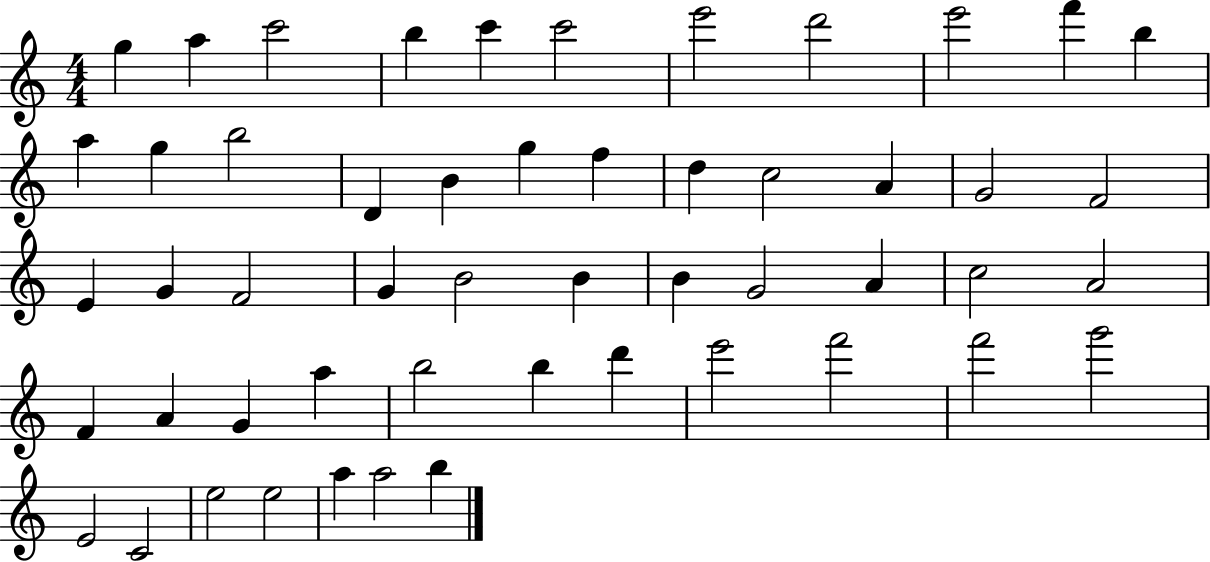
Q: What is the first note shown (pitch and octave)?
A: G5